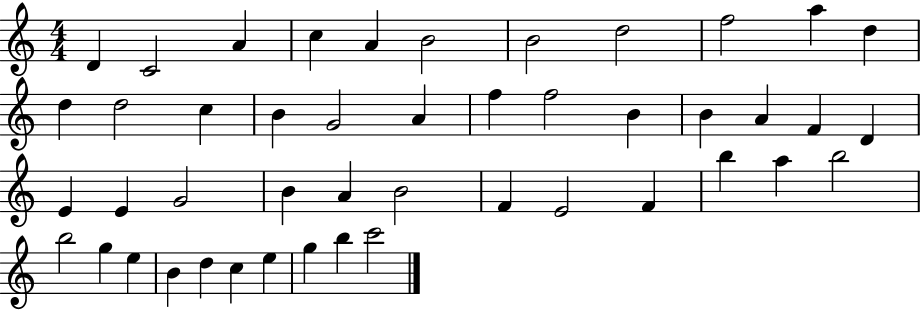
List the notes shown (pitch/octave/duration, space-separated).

D4/q C4/h A4/q C5/q A4/q B4/h B4/h D5/h F5/h A5/q D5/q D5/q D5/h C5/q B4/q G4/h A4/q F5/q F5/h B4/q B4/q A4/q F4/q D4/q E4/q E4/q G4/h B4/q A4/q B4/h F4/q E4/h F4/q B5/q A5/q B5/h B5/h G5/q E5/q B4/q D5/q C5/q E5/q G5/q B5/q C6/h